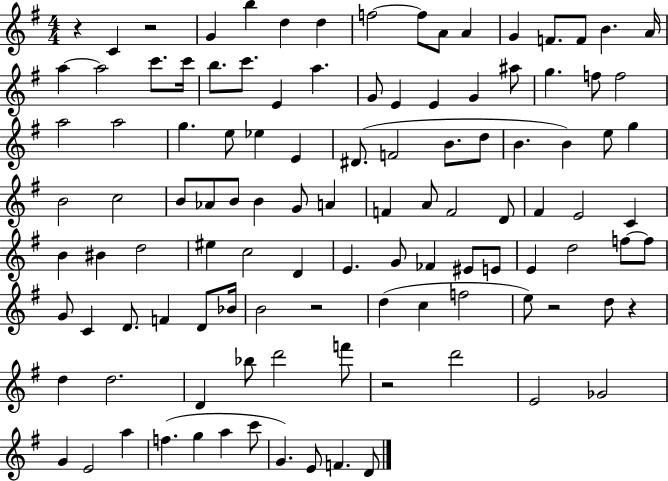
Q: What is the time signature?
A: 4/4